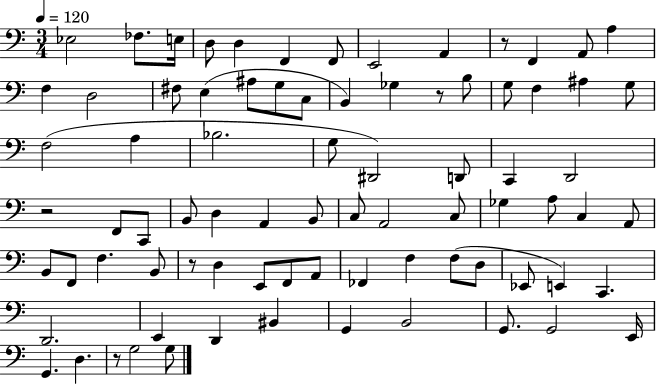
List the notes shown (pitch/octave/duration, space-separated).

Eb3/h Fb3/e. E3/s D3/e D3/q F2/q F2/e E2/h A2/q R/e F2/q A2/e A3/q F3/q D3/h F#3/e E3/q A#3/e G3/e C3/e B2/q Gb3/q R/e B3/e G3/e F3/q A#3/q G3/e F3/h A3/q Bb3/h. G3/e D#2/h D2/e C2/q D2/h R/h F2/e C2/e B2/e D3/q A2/q B2/e C3/e A2/h C3/e Gb3/q A3/e C3/q A2/e B2/e F2/e F3/q. B2/e R/e D3/q E2/e F2/e A2/e Fb2/q F3/q F3/e D3/e Eb2/e E2/q C2/q. D2/h. E2/q D2/q B#2/q G2/q B2/h G2/e. G2/h E2/s G2/q. D3/q. R/e G3/h G3/e